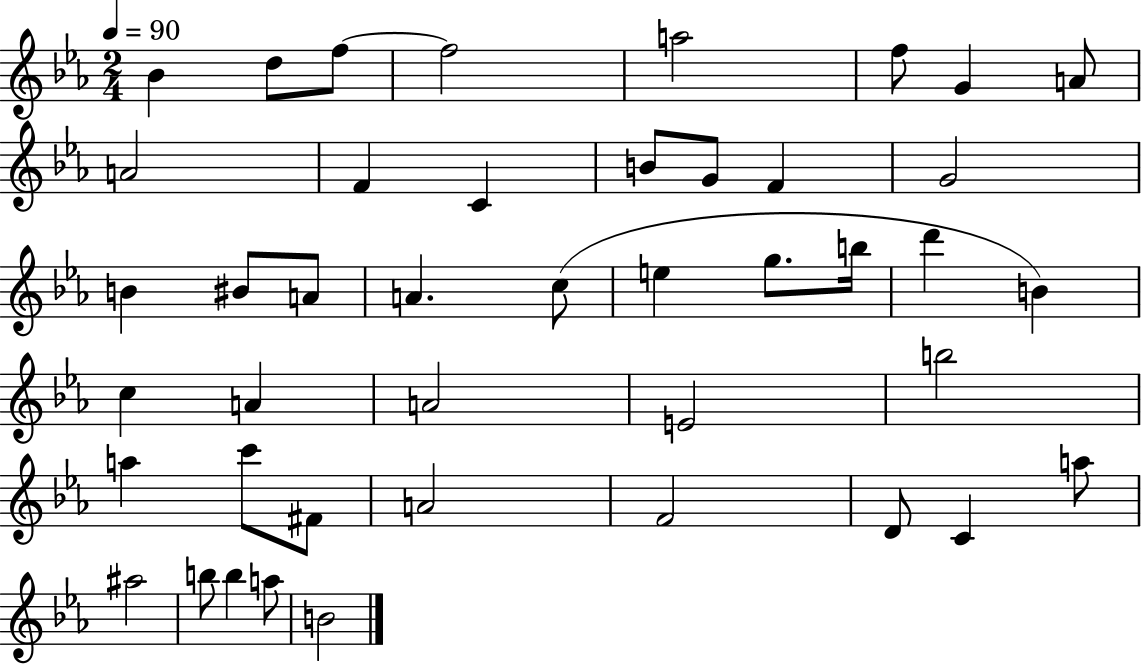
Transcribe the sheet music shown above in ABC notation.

X:1
T:
M:2/4
L:1/8
Q:1/4=90
K:Eb
B2 d f- | f4 | =a4 | f G2 =A |
=A4 | F2 C2 | =B G F2 | G4 |
=B2 ^B =A | =A3 (c | =e2 g3/2 =b/2 | d'2 =B2) |
c2 =A2 | =A4 | =E4 | =b4 |
=a2 c' ^F | =A4 | F4 | D C2 =a |
^a4 | =b =b2 =a | =B4 |]